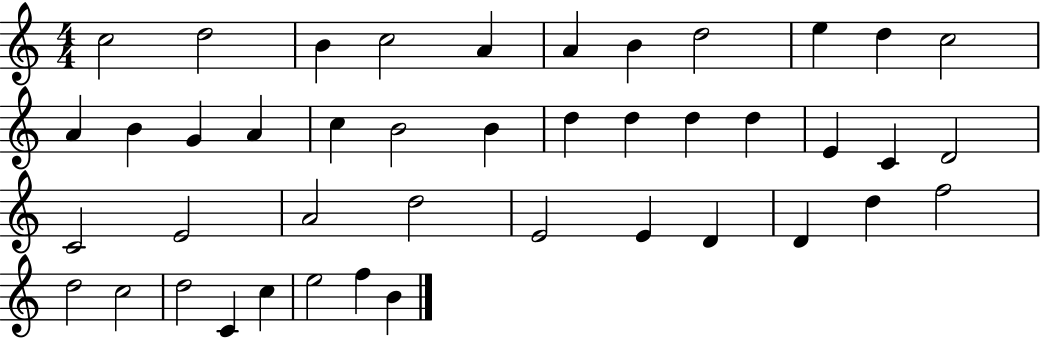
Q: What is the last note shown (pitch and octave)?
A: B4